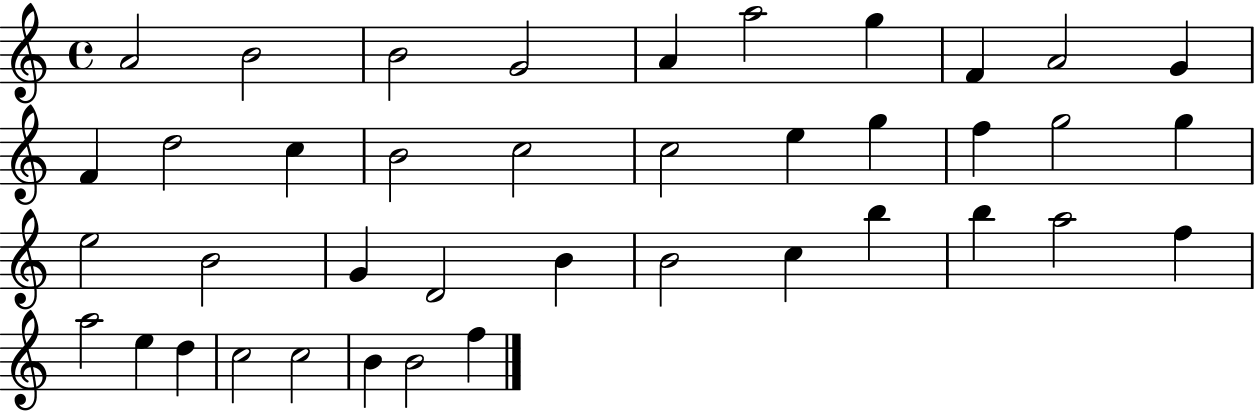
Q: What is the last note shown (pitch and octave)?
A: F5